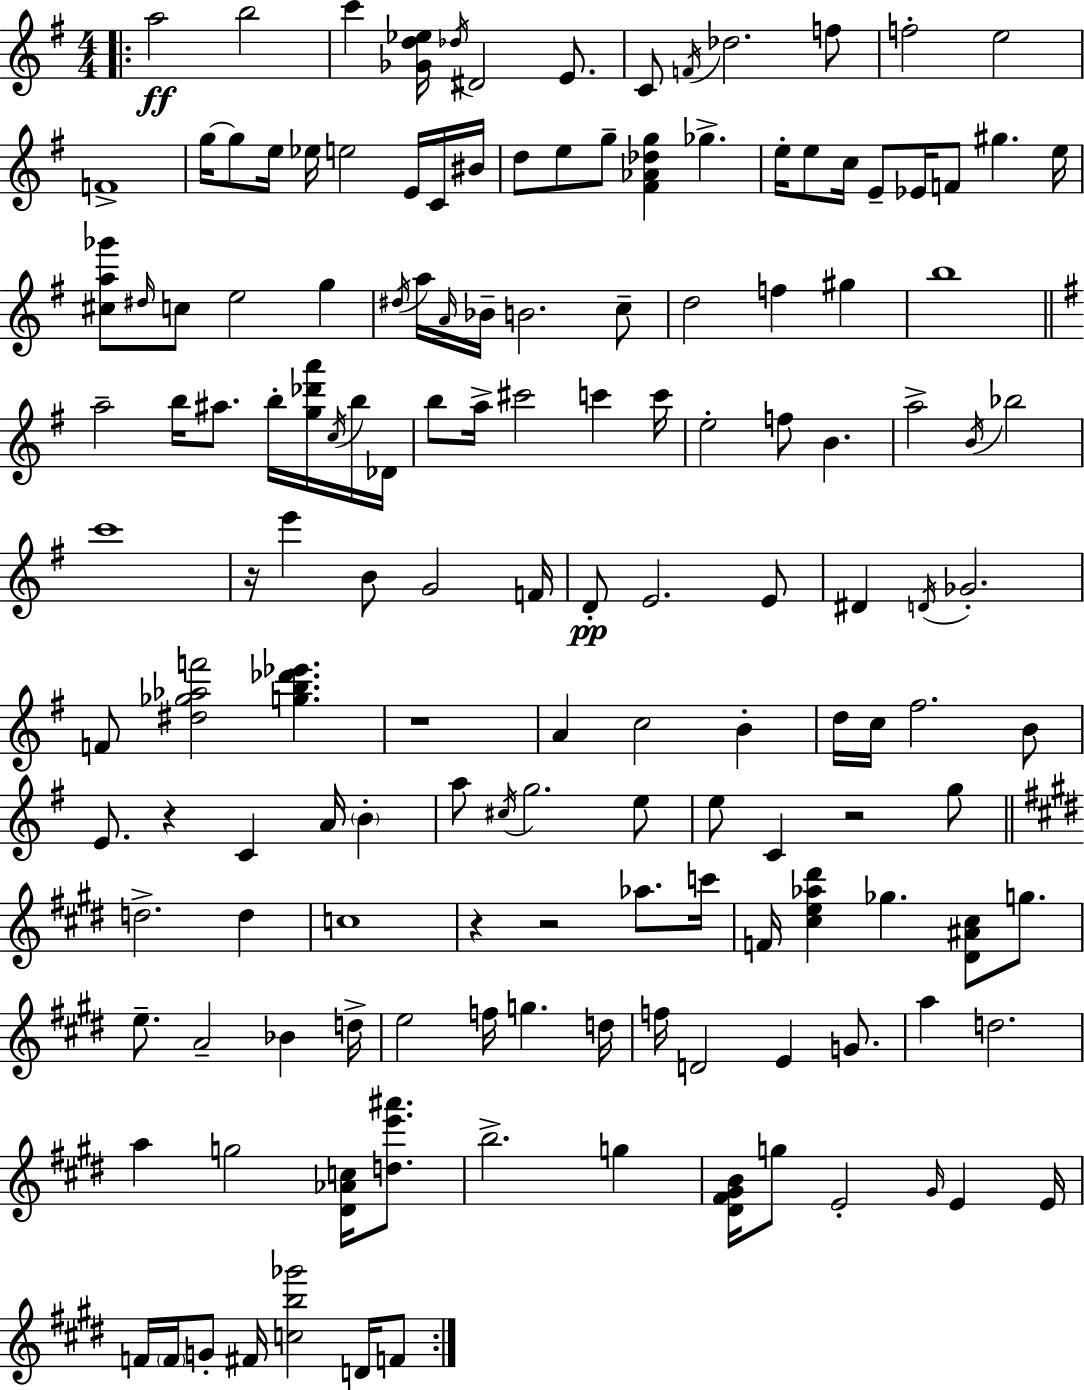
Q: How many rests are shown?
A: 6